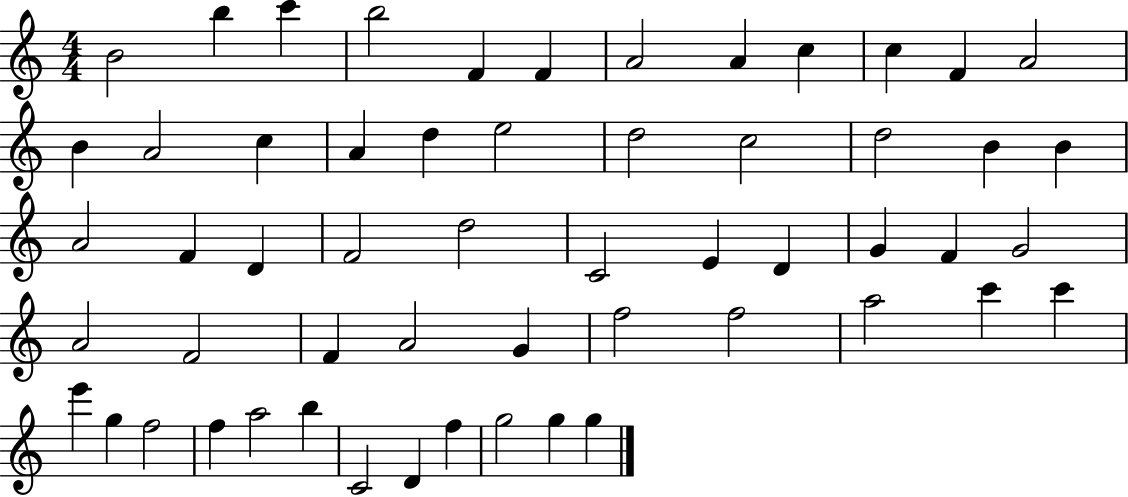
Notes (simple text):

B4/h B5/q C6/q B5/h F4/q F4/q A4/h A4/q C5/q C5/q F4/q A4/h B4/q A4/h C5/q A4/q D5/q E5/h D5/h C5/h D5/h B4/q B4/q A4/h F4/q D4/q F4/h D5/h C4/h E4/q D4/q G4/q F4/q G4/h A4/h F4/h F4/q A4/h G4/q F5/h F5/h A5/h C6/q C6/q E6/q G5/q F5/h F5/q A5/h B5/q C4/h D4/q F5/q G5/h G5/q G5/q